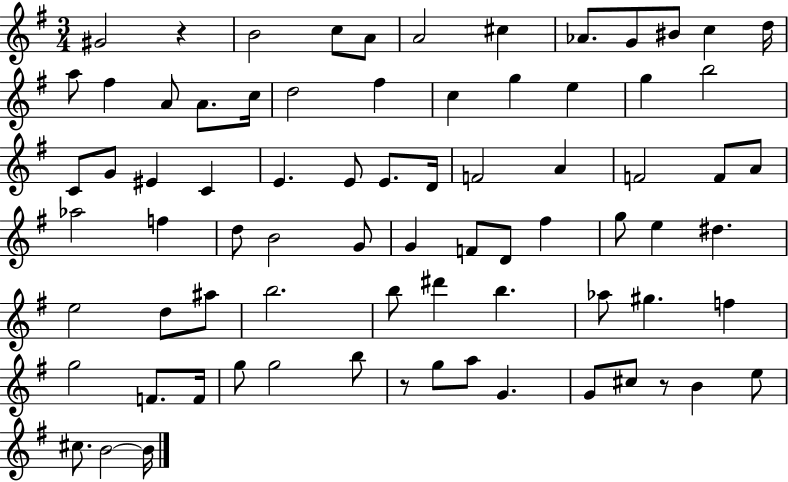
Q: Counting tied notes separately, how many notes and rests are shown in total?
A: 77